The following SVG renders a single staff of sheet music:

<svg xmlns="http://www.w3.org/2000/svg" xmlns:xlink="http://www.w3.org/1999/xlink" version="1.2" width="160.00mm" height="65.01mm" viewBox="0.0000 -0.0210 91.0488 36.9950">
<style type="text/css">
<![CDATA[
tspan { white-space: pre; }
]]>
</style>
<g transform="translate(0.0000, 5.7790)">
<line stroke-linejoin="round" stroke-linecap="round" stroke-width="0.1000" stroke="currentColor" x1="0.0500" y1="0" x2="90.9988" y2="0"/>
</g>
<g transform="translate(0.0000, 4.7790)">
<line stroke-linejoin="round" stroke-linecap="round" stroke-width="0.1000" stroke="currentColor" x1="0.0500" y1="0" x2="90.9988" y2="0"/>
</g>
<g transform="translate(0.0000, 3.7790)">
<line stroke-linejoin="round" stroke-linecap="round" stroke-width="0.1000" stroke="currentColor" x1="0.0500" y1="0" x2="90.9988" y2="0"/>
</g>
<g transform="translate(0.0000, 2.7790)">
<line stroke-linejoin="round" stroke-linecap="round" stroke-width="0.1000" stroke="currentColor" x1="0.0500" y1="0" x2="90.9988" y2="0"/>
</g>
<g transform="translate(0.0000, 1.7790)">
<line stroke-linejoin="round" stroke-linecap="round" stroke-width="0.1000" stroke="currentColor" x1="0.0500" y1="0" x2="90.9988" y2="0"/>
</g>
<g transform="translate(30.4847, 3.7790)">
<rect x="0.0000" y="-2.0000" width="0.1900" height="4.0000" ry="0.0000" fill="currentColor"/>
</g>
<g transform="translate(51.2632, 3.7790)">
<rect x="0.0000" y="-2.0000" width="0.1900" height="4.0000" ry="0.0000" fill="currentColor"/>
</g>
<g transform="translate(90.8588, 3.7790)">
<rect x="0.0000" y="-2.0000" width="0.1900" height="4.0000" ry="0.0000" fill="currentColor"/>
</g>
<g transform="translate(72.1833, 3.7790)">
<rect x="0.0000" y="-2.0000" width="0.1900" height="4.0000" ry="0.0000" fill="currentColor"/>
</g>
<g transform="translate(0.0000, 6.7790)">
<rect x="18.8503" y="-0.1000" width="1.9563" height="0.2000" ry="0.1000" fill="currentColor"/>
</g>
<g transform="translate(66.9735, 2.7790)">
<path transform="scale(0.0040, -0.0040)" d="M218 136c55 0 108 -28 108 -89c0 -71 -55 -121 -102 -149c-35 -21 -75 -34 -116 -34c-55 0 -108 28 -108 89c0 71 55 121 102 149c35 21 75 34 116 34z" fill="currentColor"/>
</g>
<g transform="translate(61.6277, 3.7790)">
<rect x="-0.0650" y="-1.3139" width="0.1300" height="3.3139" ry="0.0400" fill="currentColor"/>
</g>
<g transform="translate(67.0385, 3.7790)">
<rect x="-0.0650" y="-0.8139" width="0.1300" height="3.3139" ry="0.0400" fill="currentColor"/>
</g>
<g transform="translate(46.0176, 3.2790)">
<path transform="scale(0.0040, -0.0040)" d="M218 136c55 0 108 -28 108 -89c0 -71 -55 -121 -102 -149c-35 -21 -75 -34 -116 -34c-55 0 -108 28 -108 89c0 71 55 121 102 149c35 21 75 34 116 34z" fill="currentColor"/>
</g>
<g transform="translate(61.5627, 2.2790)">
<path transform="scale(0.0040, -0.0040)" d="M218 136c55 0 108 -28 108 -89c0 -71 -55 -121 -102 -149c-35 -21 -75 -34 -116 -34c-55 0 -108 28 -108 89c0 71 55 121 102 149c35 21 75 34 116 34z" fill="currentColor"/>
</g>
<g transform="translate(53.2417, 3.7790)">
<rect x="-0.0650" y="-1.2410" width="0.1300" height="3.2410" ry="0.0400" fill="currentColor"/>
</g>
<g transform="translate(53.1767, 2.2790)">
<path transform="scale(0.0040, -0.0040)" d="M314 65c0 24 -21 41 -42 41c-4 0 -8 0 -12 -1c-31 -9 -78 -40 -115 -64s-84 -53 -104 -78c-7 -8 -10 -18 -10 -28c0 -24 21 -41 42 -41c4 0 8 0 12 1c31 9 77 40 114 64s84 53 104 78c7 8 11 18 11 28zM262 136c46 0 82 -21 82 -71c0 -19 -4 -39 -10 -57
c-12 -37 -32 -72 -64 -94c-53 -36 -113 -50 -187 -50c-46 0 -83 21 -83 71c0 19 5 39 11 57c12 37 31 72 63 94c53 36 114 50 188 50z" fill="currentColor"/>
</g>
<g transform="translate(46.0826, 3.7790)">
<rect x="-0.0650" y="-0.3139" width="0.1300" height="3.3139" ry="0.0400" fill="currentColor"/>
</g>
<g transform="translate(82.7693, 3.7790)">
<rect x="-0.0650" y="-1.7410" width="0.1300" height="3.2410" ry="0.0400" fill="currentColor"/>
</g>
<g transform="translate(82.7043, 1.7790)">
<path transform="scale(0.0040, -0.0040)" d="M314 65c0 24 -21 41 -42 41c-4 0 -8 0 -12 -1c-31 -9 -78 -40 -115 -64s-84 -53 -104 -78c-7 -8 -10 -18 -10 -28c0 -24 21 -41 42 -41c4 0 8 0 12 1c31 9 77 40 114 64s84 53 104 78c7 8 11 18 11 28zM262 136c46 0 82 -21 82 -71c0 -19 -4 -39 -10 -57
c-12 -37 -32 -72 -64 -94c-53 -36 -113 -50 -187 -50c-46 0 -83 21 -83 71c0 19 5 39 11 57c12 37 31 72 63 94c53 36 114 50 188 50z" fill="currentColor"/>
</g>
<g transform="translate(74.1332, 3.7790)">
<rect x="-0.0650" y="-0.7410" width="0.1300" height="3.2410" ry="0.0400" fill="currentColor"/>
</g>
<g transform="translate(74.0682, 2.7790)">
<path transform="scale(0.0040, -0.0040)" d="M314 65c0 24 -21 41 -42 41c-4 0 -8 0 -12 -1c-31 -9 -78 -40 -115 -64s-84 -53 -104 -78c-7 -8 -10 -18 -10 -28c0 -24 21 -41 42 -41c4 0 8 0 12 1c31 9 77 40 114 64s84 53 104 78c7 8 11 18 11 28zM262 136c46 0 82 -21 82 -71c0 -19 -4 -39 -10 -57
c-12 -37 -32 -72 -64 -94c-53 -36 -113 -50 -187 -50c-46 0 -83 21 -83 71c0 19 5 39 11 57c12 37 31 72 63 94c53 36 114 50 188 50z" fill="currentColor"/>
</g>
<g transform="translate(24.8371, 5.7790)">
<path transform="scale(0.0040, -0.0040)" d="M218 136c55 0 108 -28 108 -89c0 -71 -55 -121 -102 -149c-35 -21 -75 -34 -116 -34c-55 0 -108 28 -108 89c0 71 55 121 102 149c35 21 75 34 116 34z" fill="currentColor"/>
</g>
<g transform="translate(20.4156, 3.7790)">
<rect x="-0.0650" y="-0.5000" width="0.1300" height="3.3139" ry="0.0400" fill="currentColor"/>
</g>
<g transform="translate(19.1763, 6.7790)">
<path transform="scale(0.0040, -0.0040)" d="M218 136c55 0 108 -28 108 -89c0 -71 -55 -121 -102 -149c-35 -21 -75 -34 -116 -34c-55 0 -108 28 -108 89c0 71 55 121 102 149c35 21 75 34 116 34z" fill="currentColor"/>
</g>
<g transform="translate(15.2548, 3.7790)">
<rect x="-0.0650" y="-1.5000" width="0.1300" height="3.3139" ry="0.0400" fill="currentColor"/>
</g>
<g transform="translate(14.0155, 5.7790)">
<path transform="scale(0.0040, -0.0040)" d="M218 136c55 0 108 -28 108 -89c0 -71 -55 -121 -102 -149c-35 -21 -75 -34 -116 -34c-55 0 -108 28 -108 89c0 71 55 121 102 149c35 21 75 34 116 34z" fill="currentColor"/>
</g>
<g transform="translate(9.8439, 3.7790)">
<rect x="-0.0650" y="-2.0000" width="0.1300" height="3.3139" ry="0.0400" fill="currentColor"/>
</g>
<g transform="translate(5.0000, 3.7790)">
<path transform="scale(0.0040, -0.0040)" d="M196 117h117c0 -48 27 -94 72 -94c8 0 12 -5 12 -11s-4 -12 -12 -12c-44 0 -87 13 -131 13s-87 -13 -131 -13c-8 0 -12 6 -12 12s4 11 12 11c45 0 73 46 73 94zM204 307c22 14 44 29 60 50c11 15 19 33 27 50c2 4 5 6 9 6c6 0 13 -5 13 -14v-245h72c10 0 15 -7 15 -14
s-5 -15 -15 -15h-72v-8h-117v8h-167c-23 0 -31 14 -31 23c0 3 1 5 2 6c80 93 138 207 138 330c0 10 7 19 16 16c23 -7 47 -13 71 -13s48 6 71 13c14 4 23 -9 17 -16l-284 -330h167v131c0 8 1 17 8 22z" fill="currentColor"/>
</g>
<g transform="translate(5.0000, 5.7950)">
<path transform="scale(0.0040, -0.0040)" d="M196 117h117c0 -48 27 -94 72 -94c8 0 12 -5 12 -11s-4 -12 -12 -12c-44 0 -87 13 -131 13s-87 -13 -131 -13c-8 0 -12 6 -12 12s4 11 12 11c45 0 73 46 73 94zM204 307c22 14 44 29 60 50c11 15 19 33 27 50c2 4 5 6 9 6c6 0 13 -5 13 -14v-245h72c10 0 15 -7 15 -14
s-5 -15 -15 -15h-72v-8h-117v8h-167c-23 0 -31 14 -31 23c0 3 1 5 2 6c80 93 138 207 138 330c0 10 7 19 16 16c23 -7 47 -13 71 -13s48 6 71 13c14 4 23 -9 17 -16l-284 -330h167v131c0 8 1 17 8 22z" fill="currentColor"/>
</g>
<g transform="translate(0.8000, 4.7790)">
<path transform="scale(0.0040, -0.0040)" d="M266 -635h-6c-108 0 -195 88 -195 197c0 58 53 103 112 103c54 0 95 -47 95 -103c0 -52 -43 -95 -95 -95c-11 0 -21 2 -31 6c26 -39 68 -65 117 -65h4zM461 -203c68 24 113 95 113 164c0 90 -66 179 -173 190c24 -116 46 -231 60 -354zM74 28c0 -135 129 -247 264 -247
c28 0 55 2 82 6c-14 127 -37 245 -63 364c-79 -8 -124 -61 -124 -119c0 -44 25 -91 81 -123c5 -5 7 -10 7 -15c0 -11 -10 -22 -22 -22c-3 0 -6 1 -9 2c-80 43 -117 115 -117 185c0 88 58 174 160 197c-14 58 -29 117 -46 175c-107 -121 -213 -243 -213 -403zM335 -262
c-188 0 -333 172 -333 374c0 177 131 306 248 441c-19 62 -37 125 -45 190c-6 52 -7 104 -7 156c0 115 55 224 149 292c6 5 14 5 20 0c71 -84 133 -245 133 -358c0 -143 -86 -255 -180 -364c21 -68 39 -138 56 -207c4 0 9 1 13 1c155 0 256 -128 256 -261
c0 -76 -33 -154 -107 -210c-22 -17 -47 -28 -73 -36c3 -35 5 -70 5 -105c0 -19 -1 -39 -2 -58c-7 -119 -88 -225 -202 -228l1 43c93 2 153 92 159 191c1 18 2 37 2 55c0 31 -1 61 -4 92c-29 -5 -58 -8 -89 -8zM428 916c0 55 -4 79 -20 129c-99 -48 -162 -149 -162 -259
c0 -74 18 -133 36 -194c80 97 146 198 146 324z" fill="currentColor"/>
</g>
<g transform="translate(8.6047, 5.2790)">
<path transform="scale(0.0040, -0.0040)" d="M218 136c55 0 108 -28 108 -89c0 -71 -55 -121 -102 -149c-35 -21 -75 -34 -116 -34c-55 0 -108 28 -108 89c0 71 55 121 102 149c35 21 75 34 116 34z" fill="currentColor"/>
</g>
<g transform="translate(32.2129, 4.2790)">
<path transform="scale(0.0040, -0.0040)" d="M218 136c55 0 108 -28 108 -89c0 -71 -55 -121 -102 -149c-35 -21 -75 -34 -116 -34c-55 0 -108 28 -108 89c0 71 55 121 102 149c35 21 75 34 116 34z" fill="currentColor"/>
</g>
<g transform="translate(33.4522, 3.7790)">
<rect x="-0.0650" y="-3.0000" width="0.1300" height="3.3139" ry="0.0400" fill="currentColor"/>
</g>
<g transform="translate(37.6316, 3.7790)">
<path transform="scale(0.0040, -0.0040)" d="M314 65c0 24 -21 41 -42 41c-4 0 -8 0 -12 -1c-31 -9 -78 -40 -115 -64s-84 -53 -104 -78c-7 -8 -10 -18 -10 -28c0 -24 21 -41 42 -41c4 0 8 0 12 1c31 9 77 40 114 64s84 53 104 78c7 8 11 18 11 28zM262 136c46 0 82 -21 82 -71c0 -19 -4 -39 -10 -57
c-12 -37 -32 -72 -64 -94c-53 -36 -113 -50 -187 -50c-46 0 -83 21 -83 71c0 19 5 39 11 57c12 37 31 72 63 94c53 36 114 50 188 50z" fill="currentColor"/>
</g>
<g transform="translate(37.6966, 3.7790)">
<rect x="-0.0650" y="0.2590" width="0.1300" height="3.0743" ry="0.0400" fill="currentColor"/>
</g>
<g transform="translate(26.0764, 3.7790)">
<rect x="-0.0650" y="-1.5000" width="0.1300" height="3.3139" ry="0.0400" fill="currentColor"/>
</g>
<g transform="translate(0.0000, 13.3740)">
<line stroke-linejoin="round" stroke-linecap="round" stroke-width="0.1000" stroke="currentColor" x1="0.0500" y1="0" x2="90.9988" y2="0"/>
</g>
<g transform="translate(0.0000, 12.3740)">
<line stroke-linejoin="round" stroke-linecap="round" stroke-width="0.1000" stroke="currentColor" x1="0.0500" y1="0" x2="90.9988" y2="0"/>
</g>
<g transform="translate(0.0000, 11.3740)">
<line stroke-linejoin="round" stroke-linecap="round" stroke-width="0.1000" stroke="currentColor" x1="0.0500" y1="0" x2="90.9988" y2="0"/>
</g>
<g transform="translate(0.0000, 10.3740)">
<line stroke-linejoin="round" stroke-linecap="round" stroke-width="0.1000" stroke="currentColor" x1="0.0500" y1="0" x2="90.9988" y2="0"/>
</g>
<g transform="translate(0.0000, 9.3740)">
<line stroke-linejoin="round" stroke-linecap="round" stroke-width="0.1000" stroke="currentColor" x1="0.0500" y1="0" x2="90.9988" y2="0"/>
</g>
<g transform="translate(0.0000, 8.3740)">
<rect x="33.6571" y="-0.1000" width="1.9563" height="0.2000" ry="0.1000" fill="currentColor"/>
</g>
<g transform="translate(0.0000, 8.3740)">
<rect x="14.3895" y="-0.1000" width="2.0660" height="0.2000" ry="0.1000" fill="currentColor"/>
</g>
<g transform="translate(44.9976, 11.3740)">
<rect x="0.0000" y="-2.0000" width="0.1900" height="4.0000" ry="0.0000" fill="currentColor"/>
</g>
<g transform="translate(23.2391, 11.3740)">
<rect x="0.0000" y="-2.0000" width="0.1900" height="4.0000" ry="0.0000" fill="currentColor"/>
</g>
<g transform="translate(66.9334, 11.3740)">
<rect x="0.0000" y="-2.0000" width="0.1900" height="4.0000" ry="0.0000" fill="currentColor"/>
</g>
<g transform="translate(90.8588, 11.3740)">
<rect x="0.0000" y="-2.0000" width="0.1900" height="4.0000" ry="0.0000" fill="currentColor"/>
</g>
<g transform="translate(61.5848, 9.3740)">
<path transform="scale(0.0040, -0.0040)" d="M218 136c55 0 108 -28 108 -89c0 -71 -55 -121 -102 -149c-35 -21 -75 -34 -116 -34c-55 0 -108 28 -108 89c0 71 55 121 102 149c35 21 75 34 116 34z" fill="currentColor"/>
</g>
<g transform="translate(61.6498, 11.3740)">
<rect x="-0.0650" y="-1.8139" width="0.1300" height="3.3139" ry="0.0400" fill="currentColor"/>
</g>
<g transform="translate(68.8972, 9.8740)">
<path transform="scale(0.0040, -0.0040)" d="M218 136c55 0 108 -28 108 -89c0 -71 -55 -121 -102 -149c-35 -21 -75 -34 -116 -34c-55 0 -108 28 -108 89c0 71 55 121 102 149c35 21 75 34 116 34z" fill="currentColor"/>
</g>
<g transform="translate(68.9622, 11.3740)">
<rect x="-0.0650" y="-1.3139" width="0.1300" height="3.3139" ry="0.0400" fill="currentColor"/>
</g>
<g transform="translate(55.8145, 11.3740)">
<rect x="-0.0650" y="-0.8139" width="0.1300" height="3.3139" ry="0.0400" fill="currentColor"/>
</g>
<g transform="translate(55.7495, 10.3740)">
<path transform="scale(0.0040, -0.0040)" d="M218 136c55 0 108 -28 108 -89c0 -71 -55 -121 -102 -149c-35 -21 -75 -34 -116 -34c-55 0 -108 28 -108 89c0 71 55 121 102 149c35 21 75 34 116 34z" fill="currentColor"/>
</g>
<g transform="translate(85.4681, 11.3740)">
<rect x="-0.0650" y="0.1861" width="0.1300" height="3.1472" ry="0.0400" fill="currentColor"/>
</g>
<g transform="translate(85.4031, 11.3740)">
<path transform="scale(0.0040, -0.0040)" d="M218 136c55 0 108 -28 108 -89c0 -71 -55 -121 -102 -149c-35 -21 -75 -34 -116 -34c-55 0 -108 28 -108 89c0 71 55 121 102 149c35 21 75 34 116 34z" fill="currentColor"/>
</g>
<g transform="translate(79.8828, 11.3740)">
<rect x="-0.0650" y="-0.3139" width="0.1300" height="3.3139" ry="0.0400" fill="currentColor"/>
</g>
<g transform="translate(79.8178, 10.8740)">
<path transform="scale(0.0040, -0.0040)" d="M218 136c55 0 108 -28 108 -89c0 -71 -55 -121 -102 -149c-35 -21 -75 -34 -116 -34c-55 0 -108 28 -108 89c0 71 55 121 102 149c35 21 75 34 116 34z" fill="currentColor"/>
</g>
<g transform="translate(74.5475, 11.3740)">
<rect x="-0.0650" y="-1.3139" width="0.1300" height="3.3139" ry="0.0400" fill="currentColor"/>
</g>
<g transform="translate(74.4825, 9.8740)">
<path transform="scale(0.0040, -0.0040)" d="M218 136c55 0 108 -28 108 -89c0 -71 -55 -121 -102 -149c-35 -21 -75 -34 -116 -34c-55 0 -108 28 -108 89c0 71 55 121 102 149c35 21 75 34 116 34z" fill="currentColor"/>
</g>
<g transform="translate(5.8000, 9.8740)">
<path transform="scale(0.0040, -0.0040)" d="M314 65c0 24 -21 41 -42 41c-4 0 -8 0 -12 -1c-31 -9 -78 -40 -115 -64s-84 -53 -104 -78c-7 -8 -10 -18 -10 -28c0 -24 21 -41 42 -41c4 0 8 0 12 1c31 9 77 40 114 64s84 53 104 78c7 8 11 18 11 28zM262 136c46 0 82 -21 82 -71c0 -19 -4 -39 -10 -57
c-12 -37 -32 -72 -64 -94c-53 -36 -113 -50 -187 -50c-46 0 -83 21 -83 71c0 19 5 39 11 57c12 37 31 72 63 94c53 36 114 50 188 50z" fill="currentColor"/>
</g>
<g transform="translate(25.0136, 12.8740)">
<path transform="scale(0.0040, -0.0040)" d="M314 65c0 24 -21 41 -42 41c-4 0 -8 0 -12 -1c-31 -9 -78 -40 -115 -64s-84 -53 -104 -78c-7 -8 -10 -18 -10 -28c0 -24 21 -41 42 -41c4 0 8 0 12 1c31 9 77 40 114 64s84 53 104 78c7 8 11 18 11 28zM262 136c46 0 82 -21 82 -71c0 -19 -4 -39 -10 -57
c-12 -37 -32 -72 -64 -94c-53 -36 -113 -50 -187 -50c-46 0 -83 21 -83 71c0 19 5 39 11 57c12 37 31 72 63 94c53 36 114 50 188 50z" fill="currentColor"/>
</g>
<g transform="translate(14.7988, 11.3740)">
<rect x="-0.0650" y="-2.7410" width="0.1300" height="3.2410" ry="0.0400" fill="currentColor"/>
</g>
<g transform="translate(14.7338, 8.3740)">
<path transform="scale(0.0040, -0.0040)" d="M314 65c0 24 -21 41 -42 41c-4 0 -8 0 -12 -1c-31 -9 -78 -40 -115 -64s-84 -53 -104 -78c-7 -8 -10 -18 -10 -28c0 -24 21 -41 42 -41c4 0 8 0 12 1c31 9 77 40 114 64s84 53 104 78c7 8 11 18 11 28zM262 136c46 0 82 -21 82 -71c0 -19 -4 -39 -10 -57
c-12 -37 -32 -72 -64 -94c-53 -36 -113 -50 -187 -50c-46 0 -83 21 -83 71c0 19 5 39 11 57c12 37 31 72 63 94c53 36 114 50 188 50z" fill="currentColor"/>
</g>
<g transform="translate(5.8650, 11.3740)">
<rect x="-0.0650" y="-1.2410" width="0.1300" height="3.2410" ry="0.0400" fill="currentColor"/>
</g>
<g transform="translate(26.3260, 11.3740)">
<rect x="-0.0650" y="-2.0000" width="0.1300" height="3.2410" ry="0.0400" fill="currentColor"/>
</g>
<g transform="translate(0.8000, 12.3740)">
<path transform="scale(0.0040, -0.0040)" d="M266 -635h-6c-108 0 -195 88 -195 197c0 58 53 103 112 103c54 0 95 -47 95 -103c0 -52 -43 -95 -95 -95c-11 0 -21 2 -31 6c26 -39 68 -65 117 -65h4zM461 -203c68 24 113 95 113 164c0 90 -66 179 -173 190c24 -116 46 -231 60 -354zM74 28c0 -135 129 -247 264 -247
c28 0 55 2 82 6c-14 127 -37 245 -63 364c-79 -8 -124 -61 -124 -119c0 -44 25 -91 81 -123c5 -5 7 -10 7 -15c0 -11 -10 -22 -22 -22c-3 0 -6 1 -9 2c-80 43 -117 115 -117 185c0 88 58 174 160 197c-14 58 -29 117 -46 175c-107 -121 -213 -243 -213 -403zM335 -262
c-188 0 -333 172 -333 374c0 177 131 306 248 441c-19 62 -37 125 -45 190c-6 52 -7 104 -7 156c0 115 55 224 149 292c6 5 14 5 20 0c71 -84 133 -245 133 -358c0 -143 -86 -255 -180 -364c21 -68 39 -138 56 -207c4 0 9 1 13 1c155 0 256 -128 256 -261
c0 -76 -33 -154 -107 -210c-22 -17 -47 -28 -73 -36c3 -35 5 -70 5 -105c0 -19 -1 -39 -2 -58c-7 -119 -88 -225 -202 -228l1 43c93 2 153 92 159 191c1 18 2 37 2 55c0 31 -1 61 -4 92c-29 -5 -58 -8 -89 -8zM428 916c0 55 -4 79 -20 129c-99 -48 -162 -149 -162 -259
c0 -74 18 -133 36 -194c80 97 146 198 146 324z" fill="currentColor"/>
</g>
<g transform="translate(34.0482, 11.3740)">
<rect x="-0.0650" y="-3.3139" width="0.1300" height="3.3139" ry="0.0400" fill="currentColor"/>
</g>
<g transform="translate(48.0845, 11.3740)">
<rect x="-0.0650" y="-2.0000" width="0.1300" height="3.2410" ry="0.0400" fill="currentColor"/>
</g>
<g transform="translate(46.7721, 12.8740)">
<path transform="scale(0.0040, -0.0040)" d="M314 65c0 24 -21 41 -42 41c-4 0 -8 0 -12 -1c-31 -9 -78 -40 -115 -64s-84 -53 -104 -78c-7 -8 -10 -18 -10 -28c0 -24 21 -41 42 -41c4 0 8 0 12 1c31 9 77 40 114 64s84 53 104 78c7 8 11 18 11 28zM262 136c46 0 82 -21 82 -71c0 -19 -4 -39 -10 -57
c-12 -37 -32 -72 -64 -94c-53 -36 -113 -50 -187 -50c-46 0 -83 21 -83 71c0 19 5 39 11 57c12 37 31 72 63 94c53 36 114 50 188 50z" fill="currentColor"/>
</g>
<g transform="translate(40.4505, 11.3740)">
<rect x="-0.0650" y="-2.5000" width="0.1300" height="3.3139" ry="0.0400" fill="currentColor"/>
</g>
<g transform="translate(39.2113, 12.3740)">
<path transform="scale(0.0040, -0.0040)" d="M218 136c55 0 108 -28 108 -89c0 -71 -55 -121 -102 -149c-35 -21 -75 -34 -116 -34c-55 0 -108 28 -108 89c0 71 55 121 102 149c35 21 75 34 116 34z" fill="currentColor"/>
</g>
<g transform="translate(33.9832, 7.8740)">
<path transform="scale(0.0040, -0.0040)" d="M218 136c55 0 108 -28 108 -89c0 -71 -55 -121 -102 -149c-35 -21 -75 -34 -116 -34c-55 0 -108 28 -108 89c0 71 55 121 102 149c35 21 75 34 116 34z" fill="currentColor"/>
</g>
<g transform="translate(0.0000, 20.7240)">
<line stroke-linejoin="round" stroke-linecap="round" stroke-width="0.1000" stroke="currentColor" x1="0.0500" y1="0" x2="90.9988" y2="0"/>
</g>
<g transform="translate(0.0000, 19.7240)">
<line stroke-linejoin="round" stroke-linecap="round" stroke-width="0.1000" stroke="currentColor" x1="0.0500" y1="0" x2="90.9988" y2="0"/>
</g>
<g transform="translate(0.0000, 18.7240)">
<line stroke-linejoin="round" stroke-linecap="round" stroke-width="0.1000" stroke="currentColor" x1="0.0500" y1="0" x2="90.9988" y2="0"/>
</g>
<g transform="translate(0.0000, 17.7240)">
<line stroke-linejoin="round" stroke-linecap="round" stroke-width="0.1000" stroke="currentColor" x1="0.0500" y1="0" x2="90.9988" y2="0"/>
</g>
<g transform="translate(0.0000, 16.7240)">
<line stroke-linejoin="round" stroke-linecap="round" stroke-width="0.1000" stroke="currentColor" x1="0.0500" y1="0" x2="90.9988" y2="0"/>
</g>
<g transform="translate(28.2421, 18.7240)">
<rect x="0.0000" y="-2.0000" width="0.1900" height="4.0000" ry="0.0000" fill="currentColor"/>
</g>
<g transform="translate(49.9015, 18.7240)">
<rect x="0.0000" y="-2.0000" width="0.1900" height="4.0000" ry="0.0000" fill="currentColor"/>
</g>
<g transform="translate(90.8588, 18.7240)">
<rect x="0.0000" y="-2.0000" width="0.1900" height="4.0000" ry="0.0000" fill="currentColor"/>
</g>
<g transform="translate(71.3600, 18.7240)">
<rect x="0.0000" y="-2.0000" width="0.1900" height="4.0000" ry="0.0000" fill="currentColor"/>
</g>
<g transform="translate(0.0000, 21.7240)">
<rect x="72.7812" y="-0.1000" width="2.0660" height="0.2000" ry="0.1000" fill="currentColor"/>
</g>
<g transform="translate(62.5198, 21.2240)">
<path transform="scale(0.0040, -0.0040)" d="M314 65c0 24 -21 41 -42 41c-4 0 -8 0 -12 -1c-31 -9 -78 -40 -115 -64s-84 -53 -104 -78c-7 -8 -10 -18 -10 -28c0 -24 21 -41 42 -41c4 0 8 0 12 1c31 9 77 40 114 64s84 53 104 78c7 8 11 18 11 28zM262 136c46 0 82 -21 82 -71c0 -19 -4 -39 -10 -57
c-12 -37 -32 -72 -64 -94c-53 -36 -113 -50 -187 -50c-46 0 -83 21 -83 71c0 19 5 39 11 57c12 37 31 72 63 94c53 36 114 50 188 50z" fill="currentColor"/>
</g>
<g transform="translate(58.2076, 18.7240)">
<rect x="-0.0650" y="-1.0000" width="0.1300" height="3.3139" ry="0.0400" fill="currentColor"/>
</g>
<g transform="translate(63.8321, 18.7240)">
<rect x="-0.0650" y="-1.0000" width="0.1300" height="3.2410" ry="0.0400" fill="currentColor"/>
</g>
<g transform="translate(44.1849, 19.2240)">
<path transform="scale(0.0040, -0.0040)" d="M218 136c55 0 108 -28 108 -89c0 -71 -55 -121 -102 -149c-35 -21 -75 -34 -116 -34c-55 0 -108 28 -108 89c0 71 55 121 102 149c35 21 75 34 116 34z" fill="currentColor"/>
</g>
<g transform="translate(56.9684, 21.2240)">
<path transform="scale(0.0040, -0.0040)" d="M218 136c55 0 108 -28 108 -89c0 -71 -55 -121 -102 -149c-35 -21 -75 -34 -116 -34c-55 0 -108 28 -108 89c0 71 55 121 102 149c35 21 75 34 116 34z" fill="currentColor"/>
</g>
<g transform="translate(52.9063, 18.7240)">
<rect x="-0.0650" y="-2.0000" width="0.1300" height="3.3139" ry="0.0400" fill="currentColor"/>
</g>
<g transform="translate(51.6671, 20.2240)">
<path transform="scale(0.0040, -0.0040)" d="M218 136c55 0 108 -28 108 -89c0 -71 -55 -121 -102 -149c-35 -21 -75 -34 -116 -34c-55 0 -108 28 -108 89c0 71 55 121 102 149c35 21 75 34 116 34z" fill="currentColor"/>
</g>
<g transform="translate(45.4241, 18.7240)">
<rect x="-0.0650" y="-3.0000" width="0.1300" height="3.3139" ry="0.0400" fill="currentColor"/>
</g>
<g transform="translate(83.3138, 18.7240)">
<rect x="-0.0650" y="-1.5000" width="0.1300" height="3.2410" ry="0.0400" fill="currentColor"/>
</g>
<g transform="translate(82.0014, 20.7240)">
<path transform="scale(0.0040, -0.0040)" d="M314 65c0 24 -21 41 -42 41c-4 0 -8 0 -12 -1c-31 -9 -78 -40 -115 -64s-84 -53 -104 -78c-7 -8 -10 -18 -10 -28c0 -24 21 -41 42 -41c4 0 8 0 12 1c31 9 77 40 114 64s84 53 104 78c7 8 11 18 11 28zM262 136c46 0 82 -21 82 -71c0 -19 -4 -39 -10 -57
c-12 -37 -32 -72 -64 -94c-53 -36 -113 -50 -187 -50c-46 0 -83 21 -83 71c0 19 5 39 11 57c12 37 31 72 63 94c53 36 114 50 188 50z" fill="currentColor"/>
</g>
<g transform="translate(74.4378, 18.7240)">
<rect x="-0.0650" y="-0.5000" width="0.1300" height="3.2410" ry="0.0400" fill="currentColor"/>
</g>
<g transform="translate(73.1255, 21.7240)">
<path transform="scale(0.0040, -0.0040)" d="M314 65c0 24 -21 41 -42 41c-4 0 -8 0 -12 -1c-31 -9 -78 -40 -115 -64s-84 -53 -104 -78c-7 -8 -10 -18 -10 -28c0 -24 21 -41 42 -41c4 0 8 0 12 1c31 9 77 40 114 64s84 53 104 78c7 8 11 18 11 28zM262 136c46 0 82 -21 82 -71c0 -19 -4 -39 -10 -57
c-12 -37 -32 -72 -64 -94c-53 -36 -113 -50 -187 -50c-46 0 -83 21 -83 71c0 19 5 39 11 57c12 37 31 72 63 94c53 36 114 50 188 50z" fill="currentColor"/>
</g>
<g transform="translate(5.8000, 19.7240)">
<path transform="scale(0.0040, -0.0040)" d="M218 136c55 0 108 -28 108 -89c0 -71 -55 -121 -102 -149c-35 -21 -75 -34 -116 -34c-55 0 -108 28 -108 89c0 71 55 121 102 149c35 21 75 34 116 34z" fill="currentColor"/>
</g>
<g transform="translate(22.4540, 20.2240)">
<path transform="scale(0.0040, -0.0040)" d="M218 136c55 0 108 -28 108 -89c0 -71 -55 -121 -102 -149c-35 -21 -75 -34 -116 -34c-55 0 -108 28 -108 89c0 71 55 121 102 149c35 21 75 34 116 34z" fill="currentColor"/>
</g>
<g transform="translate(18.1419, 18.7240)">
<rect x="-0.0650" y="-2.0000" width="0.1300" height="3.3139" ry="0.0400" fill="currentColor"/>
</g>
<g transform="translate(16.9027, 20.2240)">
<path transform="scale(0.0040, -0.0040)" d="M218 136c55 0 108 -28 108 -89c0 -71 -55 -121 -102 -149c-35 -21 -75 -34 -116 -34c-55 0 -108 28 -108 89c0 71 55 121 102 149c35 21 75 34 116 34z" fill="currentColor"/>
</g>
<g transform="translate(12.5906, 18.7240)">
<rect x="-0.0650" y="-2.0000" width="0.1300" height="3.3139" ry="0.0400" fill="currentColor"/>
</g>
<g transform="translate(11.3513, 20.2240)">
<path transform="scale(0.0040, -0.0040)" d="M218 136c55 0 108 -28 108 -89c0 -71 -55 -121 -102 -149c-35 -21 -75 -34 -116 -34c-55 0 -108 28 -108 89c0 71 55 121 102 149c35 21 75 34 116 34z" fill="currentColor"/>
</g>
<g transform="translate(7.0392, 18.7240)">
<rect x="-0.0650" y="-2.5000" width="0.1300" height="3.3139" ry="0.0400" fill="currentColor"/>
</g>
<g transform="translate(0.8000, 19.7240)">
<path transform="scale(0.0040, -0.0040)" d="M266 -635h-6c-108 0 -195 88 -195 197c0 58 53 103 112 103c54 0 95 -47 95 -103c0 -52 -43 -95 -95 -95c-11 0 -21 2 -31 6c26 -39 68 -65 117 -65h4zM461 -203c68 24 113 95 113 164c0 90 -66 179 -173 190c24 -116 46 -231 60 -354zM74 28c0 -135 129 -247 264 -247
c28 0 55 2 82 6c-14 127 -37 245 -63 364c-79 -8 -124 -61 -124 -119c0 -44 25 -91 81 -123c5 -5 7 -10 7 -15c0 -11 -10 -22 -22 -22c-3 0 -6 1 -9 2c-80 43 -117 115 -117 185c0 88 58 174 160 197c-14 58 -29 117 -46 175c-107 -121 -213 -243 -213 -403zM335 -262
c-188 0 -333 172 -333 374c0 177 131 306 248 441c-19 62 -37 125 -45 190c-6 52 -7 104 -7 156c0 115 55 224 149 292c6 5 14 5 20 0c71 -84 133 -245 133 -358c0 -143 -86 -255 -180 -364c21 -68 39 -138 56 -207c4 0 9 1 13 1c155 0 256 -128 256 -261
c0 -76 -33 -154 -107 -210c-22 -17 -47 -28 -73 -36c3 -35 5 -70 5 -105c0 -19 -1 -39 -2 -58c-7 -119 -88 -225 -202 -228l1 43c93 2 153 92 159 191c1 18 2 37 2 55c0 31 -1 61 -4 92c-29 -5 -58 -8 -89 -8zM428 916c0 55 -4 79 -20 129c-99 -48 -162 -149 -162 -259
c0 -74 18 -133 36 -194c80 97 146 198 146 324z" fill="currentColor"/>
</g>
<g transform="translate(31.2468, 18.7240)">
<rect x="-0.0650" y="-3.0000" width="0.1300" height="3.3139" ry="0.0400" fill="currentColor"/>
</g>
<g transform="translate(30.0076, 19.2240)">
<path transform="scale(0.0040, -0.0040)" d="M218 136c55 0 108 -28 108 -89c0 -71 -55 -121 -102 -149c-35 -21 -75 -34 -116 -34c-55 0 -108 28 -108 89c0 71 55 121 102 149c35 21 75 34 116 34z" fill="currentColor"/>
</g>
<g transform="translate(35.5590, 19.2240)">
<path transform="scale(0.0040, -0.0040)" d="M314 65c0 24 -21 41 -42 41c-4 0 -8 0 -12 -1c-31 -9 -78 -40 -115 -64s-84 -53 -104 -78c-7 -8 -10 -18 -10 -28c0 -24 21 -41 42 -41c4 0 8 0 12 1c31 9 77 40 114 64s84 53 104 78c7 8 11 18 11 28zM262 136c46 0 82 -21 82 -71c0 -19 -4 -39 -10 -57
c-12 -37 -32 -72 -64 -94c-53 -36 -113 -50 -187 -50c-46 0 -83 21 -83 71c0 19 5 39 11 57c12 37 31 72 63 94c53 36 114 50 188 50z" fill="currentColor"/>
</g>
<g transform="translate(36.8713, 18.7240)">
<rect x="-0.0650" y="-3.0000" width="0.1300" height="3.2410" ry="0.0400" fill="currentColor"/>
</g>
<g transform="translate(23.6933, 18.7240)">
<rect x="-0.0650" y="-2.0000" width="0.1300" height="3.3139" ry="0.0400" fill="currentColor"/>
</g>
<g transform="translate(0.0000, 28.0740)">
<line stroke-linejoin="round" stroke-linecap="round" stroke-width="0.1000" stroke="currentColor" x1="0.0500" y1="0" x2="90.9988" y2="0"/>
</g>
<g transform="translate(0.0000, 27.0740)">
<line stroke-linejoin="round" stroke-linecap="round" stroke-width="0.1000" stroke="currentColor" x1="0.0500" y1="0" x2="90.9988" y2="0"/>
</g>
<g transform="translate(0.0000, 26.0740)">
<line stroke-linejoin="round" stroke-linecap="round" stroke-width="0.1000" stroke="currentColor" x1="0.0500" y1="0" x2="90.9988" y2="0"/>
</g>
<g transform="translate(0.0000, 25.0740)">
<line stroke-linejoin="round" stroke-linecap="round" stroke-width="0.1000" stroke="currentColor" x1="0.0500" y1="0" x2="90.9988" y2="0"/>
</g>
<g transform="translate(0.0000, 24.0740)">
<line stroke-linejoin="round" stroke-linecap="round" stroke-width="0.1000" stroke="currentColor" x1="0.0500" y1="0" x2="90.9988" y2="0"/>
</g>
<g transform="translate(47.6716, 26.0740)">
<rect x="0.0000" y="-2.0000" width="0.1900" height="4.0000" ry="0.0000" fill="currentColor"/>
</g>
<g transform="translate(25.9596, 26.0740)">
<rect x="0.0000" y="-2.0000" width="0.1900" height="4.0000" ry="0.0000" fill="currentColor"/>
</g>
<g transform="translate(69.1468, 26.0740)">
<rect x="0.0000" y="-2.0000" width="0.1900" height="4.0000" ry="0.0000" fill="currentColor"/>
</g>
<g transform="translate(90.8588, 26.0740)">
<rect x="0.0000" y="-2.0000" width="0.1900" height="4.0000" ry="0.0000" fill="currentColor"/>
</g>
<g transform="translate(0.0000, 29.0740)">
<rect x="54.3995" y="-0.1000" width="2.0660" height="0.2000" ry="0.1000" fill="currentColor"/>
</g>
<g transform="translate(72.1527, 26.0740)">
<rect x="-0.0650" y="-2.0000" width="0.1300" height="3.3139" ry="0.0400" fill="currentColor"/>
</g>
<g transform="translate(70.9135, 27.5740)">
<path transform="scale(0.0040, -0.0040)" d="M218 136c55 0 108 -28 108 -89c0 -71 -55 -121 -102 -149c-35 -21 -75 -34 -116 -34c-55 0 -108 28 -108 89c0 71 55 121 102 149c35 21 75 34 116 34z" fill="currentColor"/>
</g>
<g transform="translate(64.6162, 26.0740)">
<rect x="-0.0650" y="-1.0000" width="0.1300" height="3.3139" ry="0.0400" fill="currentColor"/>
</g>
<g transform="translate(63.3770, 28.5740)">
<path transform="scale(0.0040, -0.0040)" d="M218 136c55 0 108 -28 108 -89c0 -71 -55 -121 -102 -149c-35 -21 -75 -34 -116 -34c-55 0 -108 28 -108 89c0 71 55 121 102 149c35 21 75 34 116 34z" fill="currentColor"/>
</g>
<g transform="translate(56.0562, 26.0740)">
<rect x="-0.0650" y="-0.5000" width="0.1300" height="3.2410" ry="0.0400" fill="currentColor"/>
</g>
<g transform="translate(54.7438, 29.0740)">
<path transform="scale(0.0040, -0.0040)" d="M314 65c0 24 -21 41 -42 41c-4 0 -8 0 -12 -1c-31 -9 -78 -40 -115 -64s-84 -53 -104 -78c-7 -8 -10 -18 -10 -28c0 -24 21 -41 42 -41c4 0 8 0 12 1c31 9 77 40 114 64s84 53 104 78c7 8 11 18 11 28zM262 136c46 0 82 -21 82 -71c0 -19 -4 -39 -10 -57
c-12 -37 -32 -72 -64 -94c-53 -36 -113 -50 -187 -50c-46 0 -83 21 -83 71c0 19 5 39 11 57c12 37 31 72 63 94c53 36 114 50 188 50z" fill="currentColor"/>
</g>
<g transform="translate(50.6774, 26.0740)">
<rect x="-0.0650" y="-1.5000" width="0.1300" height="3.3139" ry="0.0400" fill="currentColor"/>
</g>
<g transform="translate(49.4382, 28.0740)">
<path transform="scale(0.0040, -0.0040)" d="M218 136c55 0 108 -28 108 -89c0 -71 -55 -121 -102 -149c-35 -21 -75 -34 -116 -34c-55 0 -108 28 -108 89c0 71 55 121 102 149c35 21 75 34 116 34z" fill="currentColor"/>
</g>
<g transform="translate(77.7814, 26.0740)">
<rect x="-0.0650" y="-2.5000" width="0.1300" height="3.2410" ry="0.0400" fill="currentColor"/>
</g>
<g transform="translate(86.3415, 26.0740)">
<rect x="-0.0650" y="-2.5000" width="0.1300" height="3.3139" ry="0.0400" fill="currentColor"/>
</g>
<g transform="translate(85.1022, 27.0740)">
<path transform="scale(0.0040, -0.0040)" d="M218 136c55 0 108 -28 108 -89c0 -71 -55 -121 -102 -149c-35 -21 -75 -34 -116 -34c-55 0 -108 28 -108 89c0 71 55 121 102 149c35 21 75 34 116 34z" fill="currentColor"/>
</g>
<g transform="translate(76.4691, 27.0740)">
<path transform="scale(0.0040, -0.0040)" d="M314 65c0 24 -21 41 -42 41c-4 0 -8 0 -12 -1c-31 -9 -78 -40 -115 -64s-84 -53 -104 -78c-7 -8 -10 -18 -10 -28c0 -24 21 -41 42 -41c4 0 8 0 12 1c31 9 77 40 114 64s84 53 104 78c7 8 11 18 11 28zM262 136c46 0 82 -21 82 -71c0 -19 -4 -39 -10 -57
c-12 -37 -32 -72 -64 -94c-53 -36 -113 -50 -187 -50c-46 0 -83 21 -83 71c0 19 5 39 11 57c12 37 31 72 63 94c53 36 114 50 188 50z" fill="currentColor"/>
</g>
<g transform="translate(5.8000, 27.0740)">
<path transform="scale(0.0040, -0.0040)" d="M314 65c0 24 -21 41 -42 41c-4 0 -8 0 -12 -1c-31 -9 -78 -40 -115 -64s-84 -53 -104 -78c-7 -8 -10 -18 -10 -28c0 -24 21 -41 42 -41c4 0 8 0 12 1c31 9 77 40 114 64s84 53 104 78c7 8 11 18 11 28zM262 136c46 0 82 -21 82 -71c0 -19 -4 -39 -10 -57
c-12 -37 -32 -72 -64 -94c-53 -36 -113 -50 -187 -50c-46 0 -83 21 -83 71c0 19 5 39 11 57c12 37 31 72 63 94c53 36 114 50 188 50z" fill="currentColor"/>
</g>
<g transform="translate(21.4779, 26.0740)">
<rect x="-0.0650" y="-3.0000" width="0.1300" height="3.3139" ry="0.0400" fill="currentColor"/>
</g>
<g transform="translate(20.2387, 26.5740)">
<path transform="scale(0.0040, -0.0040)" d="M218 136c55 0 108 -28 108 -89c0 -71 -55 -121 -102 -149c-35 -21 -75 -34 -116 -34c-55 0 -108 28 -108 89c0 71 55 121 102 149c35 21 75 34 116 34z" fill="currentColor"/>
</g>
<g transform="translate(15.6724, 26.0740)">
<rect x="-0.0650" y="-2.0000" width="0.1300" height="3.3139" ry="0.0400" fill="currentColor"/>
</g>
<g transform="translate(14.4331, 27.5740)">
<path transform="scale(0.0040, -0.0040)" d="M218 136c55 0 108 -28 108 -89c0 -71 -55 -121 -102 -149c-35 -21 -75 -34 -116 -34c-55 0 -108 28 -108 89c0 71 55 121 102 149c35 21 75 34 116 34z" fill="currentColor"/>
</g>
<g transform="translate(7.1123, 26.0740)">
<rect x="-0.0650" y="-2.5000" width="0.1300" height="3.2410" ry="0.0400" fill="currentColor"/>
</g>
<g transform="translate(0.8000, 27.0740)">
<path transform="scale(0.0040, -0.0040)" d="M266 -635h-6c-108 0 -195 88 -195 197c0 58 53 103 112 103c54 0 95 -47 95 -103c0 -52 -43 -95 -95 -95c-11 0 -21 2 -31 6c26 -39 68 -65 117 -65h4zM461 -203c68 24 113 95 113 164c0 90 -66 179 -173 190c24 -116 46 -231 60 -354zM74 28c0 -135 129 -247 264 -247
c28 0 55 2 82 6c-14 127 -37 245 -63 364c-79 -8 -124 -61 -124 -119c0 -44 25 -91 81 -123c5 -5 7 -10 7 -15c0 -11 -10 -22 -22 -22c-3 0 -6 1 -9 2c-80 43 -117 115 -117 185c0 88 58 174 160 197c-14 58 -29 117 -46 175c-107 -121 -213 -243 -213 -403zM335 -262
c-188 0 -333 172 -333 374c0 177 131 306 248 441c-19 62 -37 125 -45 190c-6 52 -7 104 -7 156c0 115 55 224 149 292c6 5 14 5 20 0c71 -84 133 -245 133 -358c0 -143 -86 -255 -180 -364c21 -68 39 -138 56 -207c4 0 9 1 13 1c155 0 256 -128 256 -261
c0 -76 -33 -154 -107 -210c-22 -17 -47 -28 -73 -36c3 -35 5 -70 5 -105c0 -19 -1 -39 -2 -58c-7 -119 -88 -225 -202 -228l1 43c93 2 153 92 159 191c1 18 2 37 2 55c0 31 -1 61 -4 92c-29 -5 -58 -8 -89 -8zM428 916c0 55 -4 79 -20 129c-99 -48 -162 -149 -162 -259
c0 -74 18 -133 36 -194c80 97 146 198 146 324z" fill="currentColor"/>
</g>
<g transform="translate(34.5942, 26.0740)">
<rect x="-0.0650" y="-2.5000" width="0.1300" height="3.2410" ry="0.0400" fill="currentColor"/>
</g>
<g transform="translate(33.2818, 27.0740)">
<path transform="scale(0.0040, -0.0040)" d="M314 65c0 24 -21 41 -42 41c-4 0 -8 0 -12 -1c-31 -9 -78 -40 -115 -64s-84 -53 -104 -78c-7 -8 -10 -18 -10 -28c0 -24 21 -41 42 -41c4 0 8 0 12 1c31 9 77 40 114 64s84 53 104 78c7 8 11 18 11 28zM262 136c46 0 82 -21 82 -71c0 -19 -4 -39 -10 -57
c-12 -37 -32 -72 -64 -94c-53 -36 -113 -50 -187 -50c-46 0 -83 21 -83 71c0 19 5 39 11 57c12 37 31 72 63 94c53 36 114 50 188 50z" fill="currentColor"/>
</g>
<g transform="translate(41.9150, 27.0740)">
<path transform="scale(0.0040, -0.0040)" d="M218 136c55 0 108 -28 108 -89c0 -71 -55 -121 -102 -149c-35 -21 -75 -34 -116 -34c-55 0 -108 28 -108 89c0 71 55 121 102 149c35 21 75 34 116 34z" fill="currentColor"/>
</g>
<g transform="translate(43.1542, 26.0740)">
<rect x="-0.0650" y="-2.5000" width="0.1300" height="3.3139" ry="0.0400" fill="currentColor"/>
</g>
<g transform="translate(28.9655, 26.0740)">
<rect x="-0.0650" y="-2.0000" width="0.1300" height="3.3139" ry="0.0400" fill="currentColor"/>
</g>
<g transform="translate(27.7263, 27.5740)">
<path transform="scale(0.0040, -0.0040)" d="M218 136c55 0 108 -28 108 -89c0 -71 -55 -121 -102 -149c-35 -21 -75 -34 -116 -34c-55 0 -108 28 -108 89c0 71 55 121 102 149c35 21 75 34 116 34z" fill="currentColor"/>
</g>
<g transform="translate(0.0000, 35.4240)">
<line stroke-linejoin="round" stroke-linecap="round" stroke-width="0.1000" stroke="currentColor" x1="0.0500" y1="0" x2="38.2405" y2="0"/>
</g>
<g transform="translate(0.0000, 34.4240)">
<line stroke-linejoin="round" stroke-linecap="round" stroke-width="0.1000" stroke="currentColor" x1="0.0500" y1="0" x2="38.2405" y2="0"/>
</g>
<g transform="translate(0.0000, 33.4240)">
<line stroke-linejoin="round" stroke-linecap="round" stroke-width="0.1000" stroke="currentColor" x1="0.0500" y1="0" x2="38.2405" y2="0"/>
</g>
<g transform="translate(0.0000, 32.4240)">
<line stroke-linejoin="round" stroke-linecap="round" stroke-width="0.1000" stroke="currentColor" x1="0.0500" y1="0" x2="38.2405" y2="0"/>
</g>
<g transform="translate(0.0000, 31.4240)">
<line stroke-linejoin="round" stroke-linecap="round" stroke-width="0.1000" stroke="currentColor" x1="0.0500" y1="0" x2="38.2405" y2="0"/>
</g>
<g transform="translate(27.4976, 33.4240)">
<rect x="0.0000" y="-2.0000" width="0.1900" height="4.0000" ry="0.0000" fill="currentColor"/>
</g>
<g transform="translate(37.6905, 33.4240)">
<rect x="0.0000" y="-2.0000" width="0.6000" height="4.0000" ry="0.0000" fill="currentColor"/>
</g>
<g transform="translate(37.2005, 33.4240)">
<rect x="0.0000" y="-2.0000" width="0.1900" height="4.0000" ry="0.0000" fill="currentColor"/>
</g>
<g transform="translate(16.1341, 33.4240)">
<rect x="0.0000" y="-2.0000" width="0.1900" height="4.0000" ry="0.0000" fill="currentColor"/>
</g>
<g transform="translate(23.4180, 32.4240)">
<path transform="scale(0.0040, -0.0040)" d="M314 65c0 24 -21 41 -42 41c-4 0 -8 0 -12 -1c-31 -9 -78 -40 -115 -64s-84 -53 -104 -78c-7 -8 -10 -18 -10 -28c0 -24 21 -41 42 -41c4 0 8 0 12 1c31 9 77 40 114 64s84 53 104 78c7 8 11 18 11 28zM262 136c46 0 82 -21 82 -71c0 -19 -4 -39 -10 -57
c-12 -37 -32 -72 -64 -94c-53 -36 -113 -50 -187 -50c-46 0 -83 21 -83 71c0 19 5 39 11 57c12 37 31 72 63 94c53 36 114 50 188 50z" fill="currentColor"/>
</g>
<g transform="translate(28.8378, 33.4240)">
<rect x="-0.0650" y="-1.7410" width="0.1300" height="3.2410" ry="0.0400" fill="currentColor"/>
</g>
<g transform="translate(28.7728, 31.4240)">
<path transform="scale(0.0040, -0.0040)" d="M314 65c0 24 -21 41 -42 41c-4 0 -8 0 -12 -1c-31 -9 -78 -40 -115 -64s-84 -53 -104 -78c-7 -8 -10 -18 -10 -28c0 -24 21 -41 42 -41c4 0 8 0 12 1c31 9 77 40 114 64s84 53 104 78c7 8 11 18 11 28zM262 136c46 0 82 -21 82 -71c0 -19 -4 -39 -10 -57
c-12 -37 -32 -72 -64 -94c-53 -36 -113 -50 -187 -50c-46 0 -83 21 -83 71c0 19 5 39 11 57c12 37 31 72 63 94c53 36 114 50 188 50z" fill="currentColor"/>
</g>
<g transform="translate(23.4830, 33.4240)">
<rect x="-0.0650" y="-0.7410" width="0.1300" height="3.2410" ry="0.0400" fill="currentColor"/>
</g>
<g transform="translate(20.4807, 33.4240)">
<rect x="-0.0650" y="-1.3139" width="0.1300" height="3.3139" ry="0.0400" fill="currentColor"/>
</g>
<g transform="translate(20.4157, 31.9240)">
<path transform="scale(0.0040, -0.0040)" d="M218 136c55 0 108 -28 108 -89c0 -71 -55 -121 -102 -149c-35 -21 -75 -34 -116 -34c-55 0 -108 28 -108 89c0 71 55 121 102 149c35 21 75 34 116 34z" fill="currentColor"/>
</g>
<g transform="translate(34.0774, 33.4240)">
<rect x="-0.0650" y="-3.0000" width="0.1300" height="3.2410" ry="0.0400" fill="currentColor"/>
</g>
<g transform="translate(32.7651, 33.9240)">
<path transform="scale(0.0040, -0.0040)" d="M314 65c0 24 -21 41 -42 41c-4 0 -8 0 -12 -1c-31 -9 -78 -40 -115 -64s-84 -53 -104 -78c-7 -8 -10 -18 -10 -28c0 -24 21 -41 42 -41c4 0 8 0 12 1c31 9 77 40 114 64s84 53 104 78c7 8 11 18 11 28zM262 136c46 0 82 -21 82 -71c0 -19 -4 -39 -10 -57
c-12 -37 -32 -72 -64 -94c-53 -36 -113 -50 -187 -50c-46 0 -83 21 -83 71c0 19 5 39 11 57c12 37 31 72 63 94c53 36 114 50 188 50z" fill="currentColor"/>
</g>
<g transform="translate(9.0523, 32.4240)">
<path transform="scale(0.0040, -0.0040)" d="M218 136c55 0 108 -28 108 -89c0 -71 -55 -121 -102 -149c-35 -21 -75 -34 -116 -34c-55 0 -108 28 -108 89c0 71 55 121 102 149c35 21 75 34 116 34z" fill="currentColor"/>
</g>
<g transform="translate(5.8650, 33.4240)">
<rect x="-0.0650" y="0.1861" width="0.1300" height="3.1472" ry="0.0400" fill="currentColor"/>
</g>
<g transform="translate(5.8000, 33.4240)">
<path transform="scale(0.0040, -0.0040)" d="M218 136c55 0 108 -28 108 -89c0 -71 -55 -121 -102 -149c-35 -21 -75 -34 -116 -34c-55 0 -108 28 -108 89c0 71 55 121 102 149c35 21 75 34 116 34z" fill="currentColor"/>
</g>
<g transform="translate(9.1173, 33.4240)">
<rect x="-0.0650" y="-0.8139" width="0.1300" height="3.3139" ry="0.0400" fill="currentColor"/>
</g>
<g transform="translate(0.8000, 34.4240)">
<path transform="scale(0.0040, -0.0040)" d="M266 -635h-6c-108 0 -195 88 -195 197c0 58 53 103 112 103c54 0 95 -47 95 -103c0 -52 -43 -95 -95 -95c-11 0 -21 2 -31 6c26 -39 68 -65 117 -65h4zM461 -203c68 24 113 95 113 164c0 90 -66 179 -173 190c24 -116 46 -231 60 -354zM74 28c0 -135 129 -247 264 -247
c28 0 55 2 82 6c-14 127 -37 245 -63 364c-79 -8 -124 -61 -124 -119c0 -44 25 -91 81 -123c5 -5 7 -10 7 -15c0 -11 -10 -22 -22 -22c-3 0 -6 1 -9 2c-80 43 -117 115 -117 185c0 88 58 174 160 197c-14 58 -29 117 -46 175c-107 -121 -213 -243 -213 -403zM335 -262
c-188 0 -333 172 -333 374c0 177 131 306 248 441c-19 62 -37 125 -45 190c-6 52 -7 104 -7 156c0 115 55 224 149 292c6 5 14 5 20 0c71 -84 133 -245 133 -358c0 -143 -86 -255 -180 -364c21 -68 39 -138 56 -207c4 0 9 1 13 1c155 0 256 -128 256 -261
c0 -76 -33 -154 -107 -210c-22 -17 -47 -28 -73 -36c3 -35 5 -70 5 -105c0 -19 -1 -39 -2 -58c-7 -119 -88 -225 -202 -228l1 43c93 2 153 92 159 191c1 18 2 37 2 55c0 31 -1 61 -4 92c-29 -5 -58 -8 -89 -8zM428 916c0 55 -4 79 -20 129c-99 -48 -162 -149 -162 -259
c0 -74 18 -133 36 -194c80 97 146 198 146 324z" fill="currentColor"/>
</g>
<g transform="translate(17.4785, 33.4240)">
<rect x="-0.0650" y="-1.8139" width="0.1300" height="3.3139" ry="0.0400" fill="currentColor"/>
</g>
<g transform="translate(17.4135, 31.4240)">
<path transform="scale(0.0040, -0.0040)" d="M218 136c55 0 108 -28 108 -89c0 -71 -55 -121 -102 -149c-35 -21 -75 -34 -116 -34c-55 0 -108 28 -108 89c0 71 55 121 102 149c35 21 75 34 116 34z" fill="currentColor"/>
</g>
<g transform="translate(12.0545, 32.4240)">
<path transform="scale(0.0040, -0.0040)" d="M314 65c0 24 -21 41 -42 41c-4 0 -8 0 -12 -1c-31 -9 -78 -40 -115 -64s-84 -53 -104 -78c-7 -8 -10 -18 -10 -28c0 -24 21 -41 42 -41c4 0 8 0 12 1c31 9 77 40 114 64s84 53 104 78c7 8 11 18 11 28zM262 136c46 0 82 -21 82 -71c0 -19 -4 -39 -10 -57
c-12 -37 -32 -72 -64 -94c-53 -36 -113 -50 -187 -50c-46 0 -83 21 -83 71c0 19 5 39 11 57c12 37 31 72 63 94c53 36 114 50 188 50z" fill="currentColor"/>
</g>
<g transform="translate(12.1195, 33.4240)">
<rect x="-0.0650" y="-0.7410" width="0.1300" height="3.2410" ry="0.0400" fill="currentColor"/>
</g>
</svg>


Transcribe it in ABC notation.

X:1
T:
M:4/4
L:1/8
K:C
F2 E2 C2 E2 | A2 B4 c2 | e4 e2 d2 | d4 f4 |
e4 a4 | F4 b2 G2 | F4 d2 f2 | e2 e2 c2 B2 |
G2 F2 F2 F2 | A2 A4 A2 | F2 D2 D4 | C4 E4 |
G4 F2 A2 | F2 G4 G2 | E2 C4 D2 | F2 G4 G2 |
B2 d2 d4 | f2 e2 d4 | f4 A4 |]